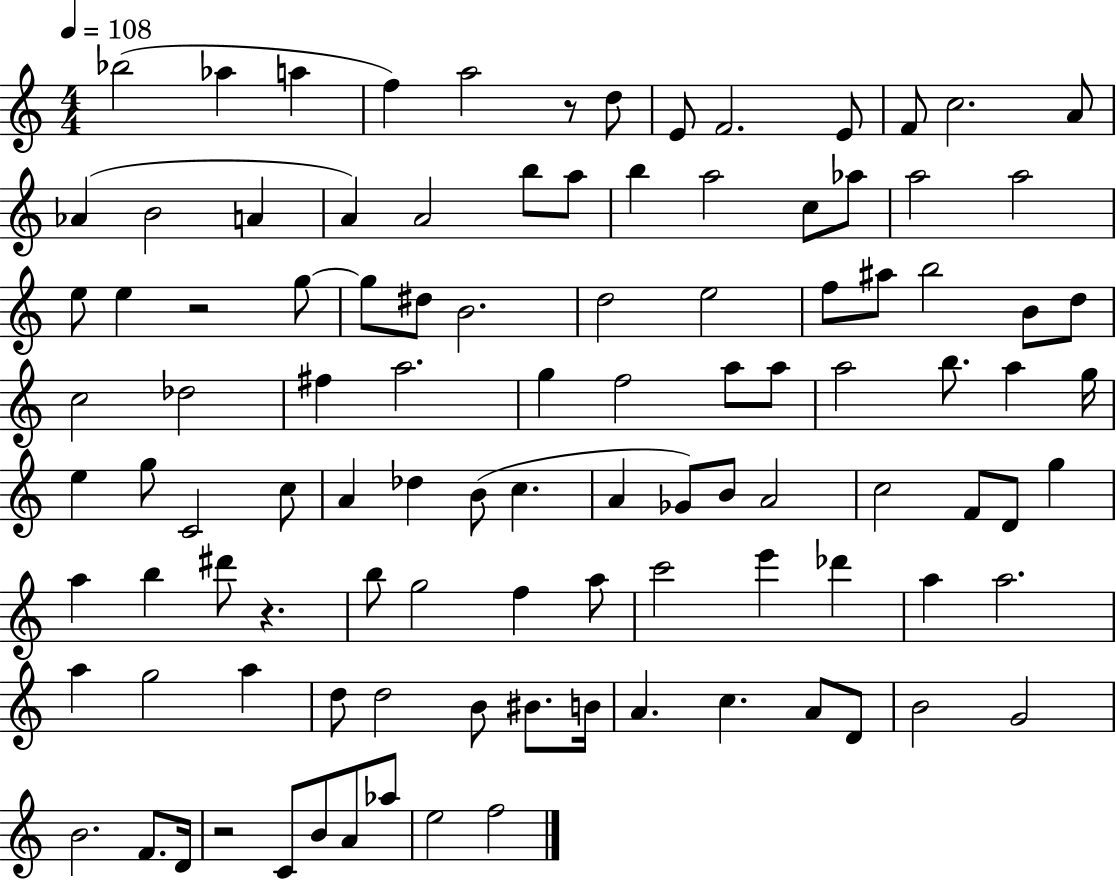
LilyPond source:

{
  \clef treble
  \numericTimeSignature
  \time 4/4
  \key c \major
  \tempo 4 = 108
  bes''2( aes''4 a''4 | f''4) a''2 r8 d''8 | e'8 f'2. e'8 | f'8 c''2. a'8 | \break aes'4( b'2 a'4 | a'4) a'2 b''8 a''8 | b''4 a''2 c''8 aes''8 | a''2 a''2 | \break e''8 e''4 r2 g''8~ | g''8 dis''8 b'2. | d''2 e''2 | f''8 ais''8 b''2 b'8 d''8 | \break c''2 des''2 | fis''4 a''2. | g''4 f''2 a''8 a''8 | a''2 b''8. a''4 g''16 | \break e''4 g''8 c'2 c''8 | a'4 des''4 b'8( c''4. | a'4 ges'8) b'8 a'2 | c''2 f'8 d'8 g''4 | \break a''4 b''4 dis'''8 r4. | b''8 g''2 f''4 a''8 | c'''2 e'''4 des'''4 | a''4 a''2. | \break a''4 g''2 a''4 | d''8 d''2 b'8 bis'8. b'16 | a'4. c''4. a'8 d'8 | b'2 g'2 | \break b'2. f'8. d'16 | r2 c'8 b'8 a'8 aes''8 | e''2 f''2 | \bar "|."
}